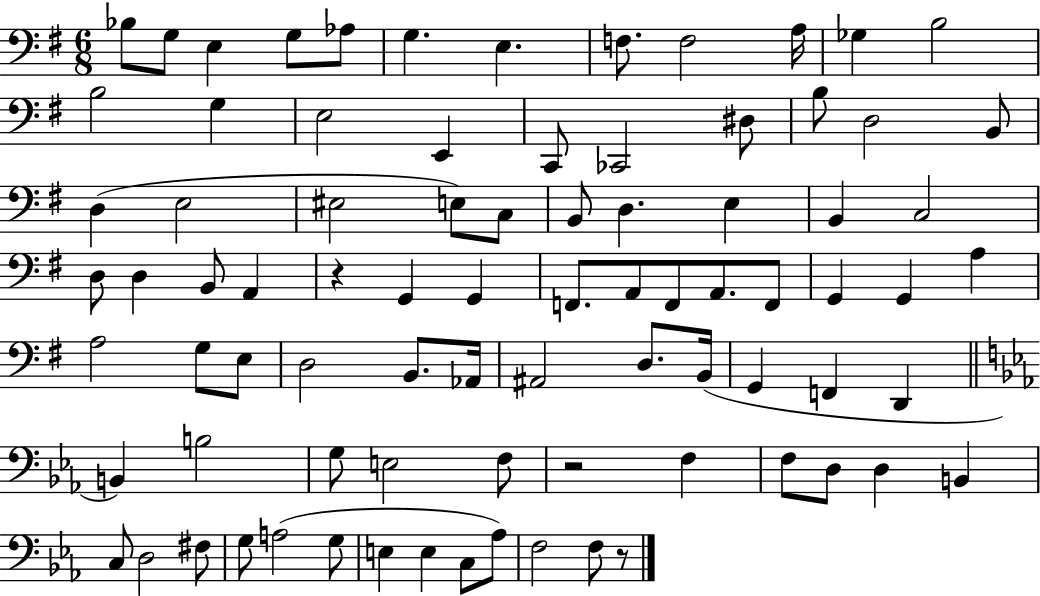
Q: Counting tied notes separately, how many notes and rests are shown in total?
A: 83